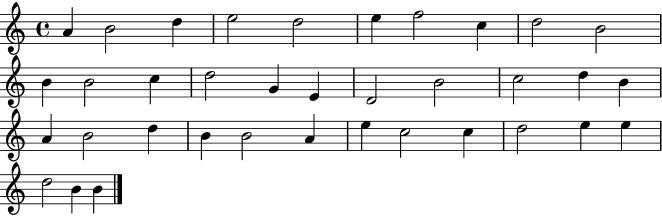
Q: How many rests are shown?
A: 0